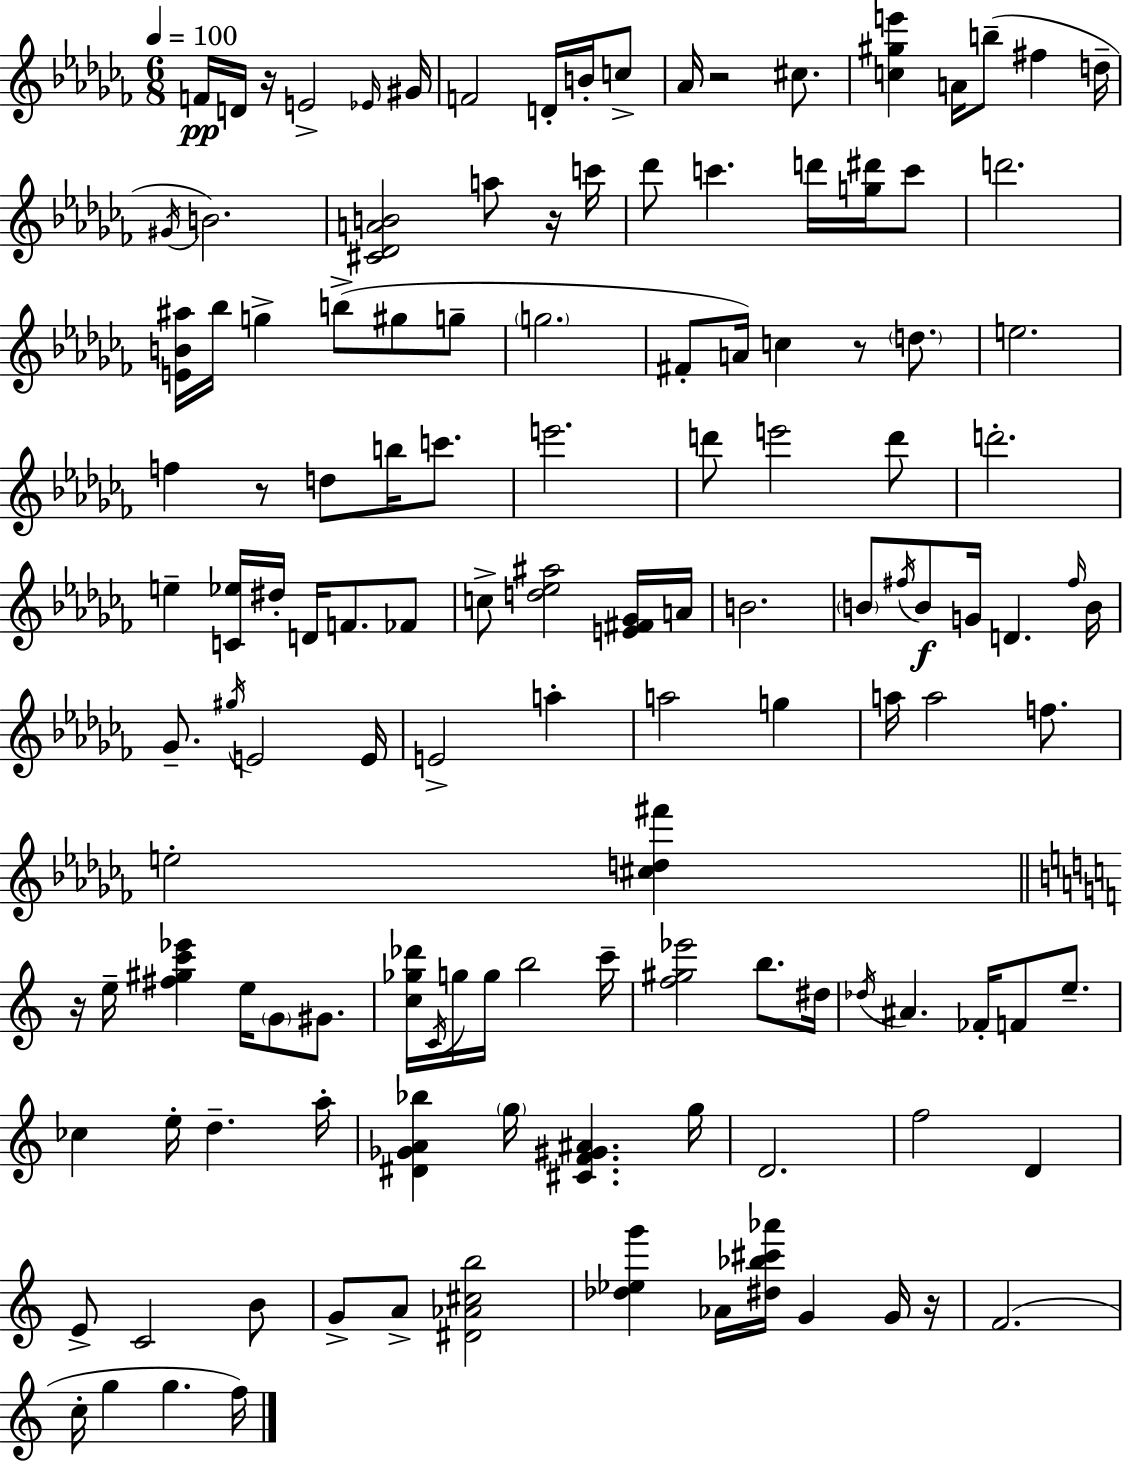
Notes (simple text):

F4/s D4/s R/s E4/h {Eb4/s} G#4/s F4/h D4/s B4/s C5/e Ab4/s R/h C#5/e. [C5,G#5,E6]/q A4/s B5/e F#5/q D5/s {G#4/s} B4/h. [C#4,Db4,A4,B4]/h A5/e R/s C6/s Db6/e C6/q. D6/s [G5,D#6]/s C6/e D6/h. [E4,B4,A#5]/s Bb5/s G5/q B5/e G#5/e G5/e G5/h. F#4/e A4/s C5/q R/e D5/e. E5/h. F5/q R/e D5/e B5/s C6/e. E6/h. D6/e E6/h D6/e D6/h. E5/q [C4,Eb5]/s D#5/s D4/s F4/e. Fb4/e C5/e [D5,Eb5,A#5]/h [E4,F#4,Gb4]/s A4/s B4/h. B4/e {F#5/s} B4/e G4/s D4/q. {F#5/s} B4/s Gb4/e. {G#5/s} E4/h E4/s E4/h A5/q A5/h G5/q A5/s A5/h F5/e. E5/h [C#5,D5,F#6]/q R/s E5/s [F#5,G#5,C6,Eb6]/q E5/s G4/e G#4/e. [C5,Gb5,Db6]/s {C4/s} G5/s G5/s B5/h C6/s [F5,G#5,Eb6]/h B5/e. D#5/s {Db5/s} A#4/q. Fb4/s F4/e E5/e. Cb5/q E5/s D5/q. A5/s [D#4,Gb4,A4,Bb5]/q G5/s [C#4,F4,G#4,A#4]/q. G5/s D4/h. F5/h D4/q E4/e C4/h B4/e G4/e A4/e [D#4,Ab4,C#5,B5]/h [Db5,Eb5,G6]/q Ab4/s [D#5,Bb5,C#6,Ab6]/s G4/q G4/s R/s F4/h. C5/s G5/q G5/q. F5/s